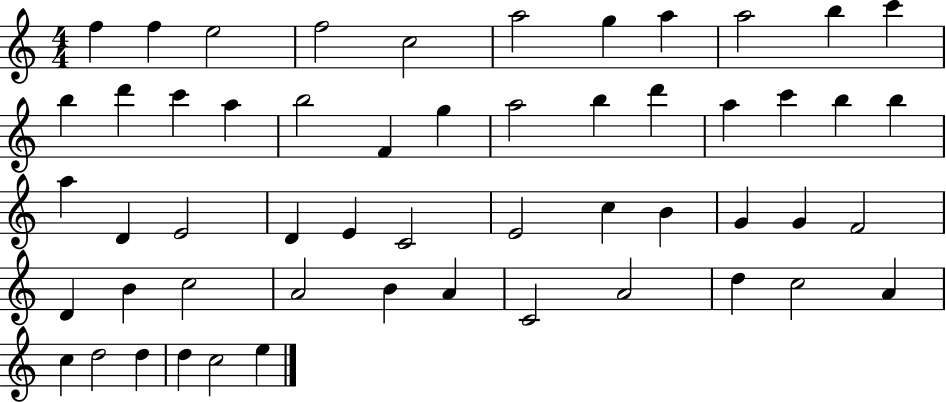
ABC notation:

X:1
T:
M:4/4
L:1/8
K:C
f2 f2 e4 | f4 c4 | a4 g2 a2 | a4 b2 c'2 |
b2 d'2 c'2 a2 | b4 F2 g2 | a4 b2 d'2 | a2 c'2 b2 b2 |
a2 D2 E4 | D2 E2 C4 | E4 c2 B2 | G2 G2 F4 |
D2 B2 c4 | A4 B2 A2 | C4 A4 | d2 c4 A2 |
c2 d4 d2 | d2 c4 e2 |]